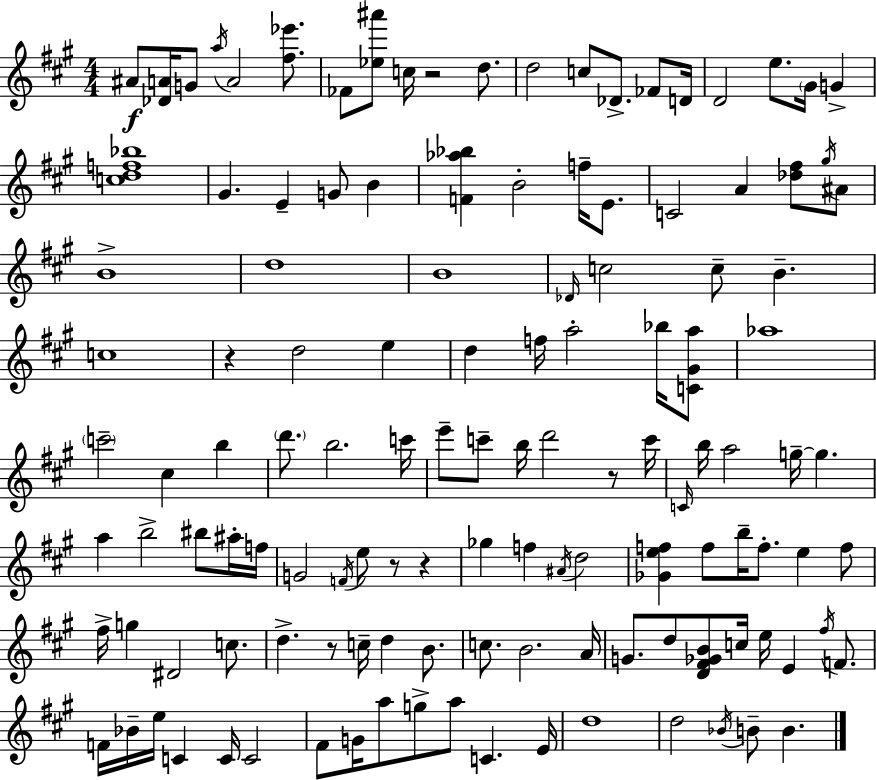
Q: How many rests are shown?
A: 6